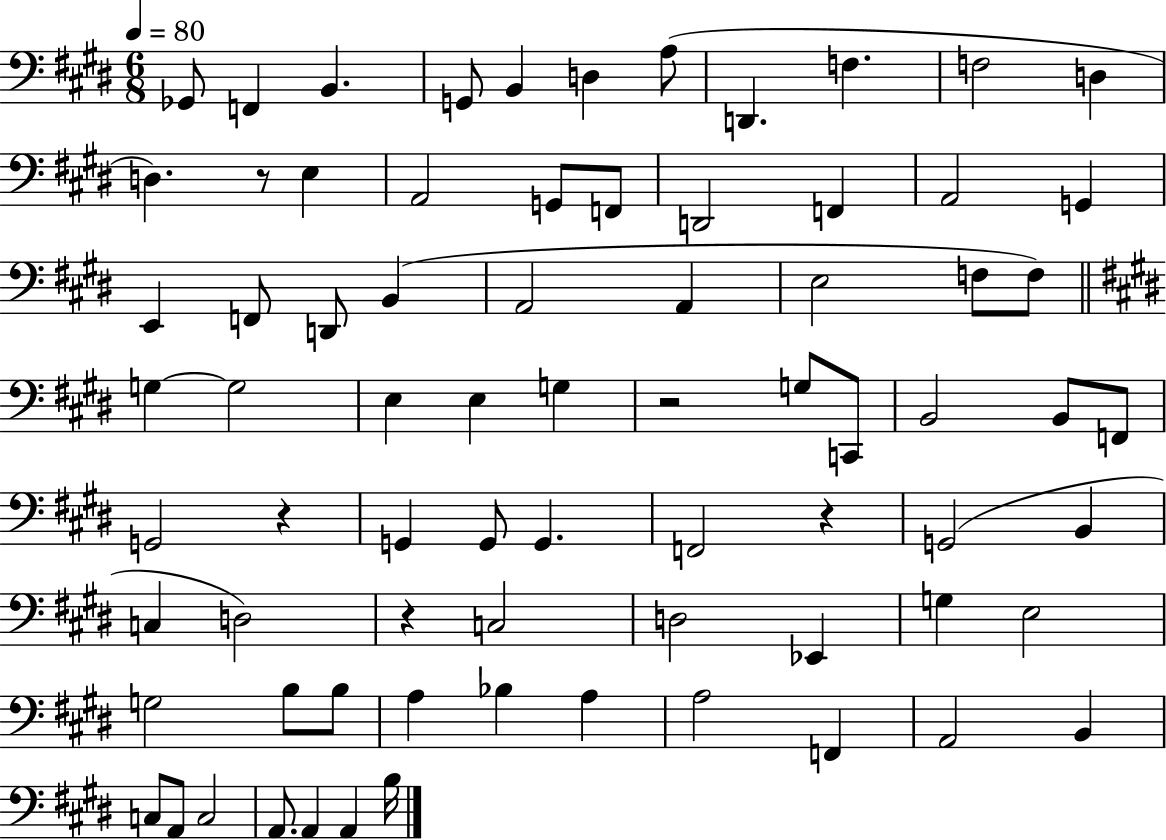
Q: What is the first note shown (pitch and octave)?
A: Gb2